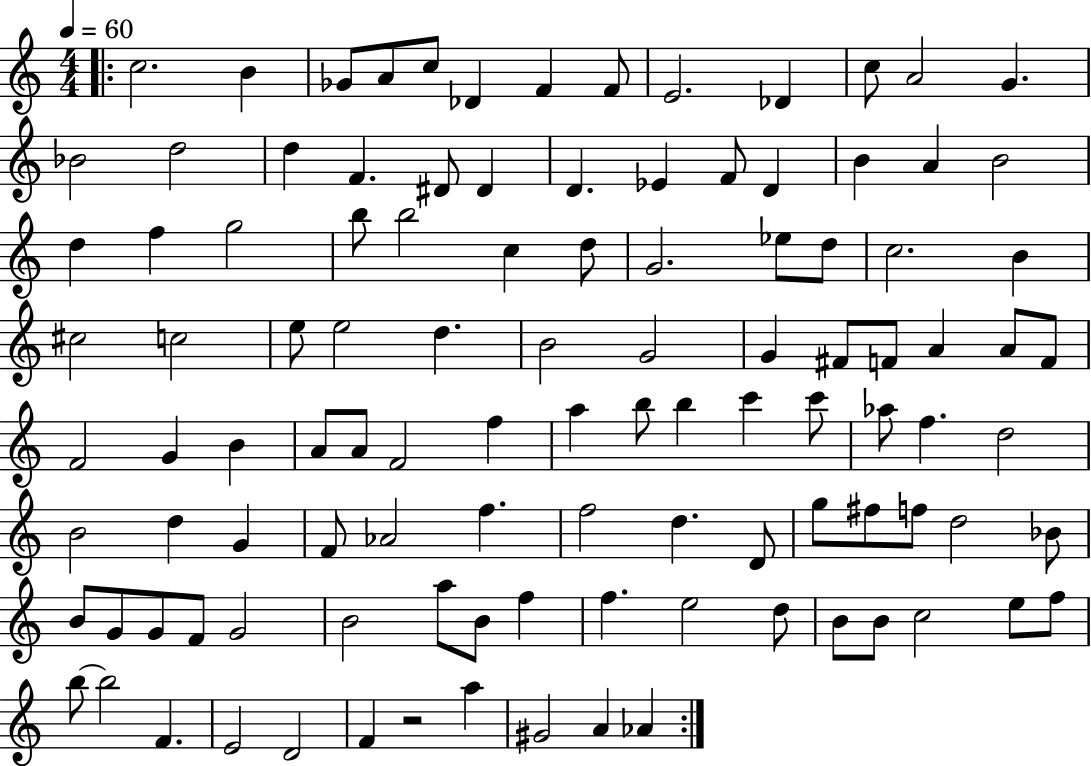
{
  \clef treble
  \numericTimeSignature
  \time 4/4
  \key c \major
  \tempo 4 = 60
  \repeat volta 2 { \bar ".|:" c''2. b'4 | ges'8 a'8 c''8 des'4 f'4 f'8 | e'2. des'4 | c''8 a'2 g'4. | \break bes'2 d''2 | d''4 f'4. dis'8 dis'4 | d'4. ees'4 f'8 d'4 | b'4 a'4 b'2 | \break d''4 f''4 g''2 | b''8 b''2 c''4 d''8 | g'2. ees''8 d''8 | c''2. b'4 | \break cis''2 c''2 | e''8 e''2 d''4. | b'2 g'2 | g'4 fis'8 f'8 a'4 a'8 f'8 | \break f'2 g'4 b'4 | a'8 a'8 f'2 f''4 | a''4 b''8 b''4 c'''4 c'''8 | aes''8 f''4. d''2 | \break b'2 d''4 g'4 | f'8 aes'2 f''4. | f''2 d''4. d'8 | g''8 fis''8 f''8 d''2 bes'8 | \break b'8 g'8 g'8 f'8 g'2 | b'2 a''8 b'8 f''4 | f''4. e''2 d''8 | b'8 b'8 c''2 e''8 f''8 | \break b''8~ b''2 f'4. | e'2 d'2 | f'4 r2 a''4 | gis'2 a'4 aes'4 | \break }
}